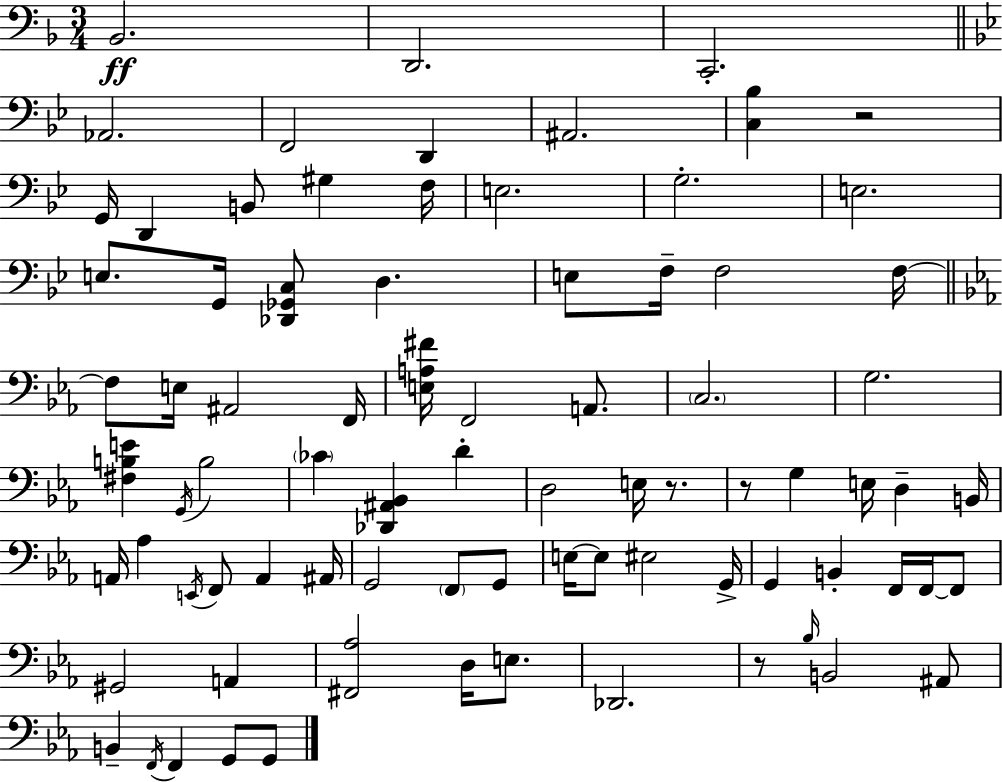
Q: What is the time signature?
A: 3/4